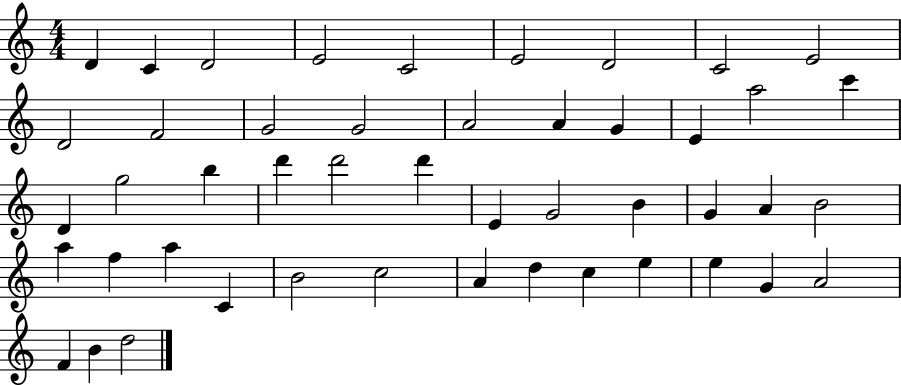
D4/q C4/q D4/h E4/h C4/h E4/h D4/h C4/h E4/h D4/h F4/h G4/h G4/h A4/h A4/q G4/q E4/q A5/h C6/q D4/q G5/h B5/q D6/q D6/h D6/q E4/q G4/h B4/q G4/q A4/q B4/h A5/q F5/q A5/q C4/q B4/h C5/h A4/q D5/q C5/q E5/q E5/q G4/q A4/h F4/q B4/q D5/h